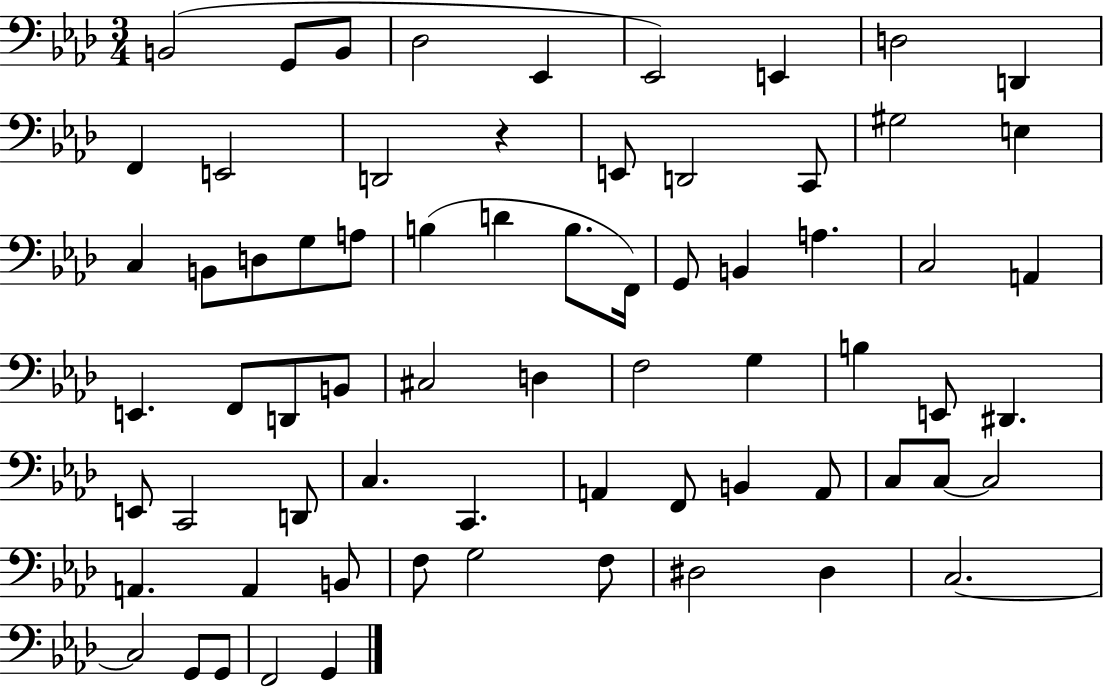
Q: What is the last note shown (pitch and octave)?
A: G2